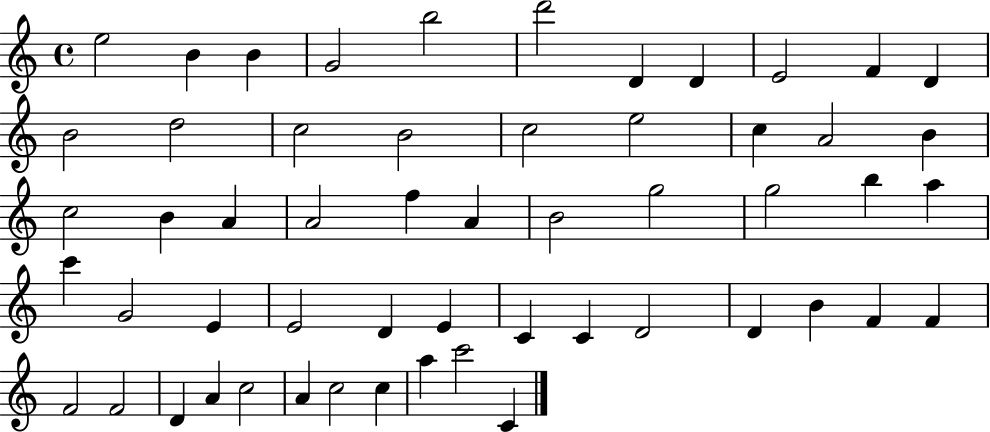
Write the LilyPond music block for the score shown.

{
  \clef treble
  \time 4/4
  \defaultTimeSignature
  \key c \major
  e''2 b'4 b'4 | g'2 b''2 | d'''2 d'4 d'4 | e'2 f'4 d'4 | \break b'2 d''2 | c''2 b'2 | c''2 e''2 | c''4 a'2 b'4 | \break c''2 b'4 a'4 | a'2 f''4 a'4 | b'2 g''2 | g''2 b''4 a''4 | \break c'''4 g'2 e'4 | e'2 d'4 e'4 | c'4 c'4 d'2 | d'4 b'4 f'4 f'4 | \break f'2 f'2 | d'4 a'4 c''2 | a'4 c''2 c''4 | a''4 c'''2 c'4 | \break \bar "|."
}